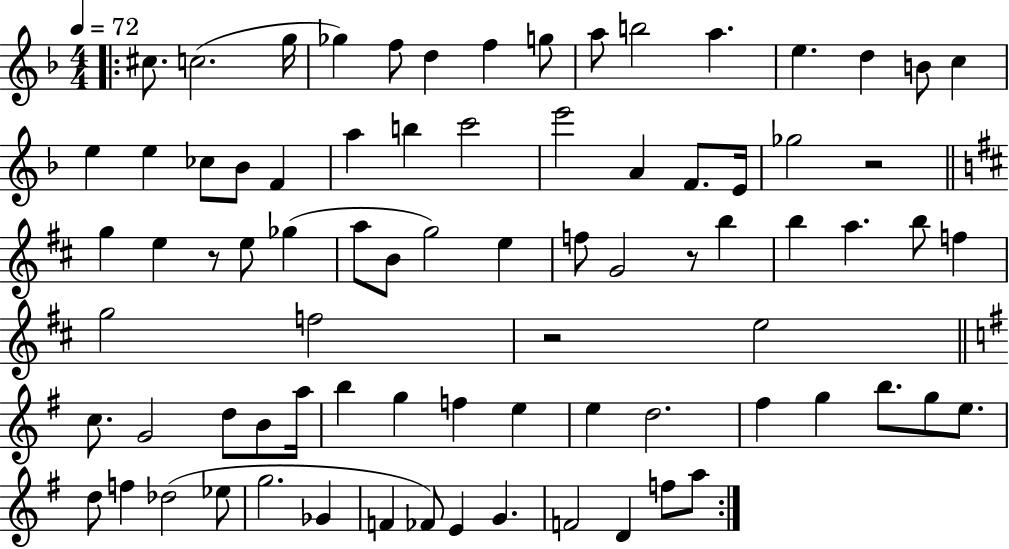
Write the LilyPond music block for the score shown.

{
  \clef treble
  \numericTimeSignature
  \time 4/4
  \key f \major
  \tempo 4 = 72
  \repeat volta 2 { \bar ".|:" cis''8. c''2.( g''16 | ges''4) f''8 d''4 f''4 g''8 | a''8 b''2 a''4. | e''4. d''4 b'8 c''4 | \break e''4 e''4 ces''8 bes'8 f'4 | a''4 b''4 c'''2 | e'''2 a'4 f'8. e'16 | ges''2 r2 | \break \bar "||" \break \key b \minor g''4 e''4 r8 e''8 ges''4( | a''8 b'8 g''2) e''4 | f''8 g'2 r8 b''4 | b''4 a''4. b''8 f''4 | \break g''2 f''2 | r2 e''2 | \bar "||" \break \key e \minor c''8. g'2 d''8 b'8 a''16 | b''4 g''4 f''4 e''4 | e''4 d''2. | fis''4 g''4 b''8. g''8 e''8. | \break d''8 f''4 des''2( ees''8 | g''2. ges'4 | f'4 fes'8) e'4 g'4. | f'2 d'4 f''8 a''8 | \break }
}